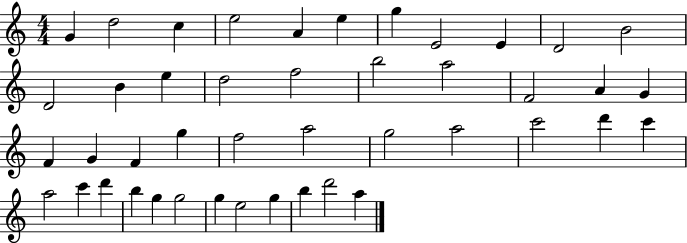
G4/q D5/h C5/q E5/h A4/q E5/q G5/q E4/h E4/q D4/h B4/h D4/h B4/q E5/q D5/h F5/h B5/h A5/h F4/h A4/q G4/q F4/q G4/q F4/q G5/q F5/h A5/h G5/h A5/h C6/h D6/q C6/q A5/h C6/q D6/q B5/q G5/q G5/h G5/q E5/h G5/q B5/q D6/h A5/q